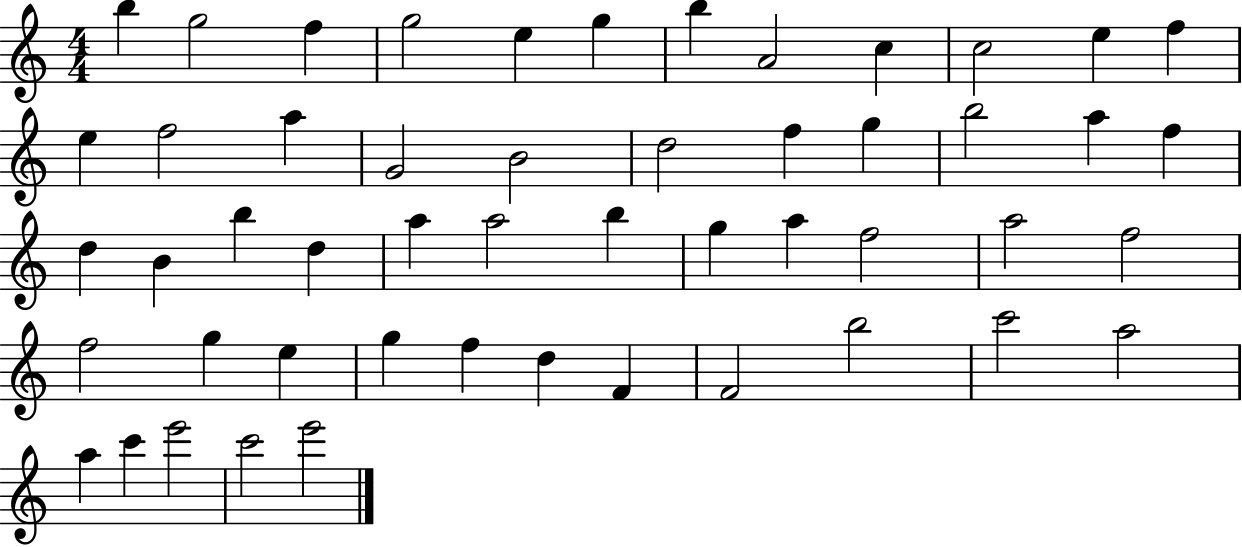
B5/q G5/h F5/q G5/h E5/q G5/q B5/q A4/h C5/q C5/h E5/q F5/q E5/q F5/h A5/q G4/h B4/h D5/h F5/q G5/q B5/h A5/q F5/q D5/q B4/q B5/q D5/q A5/q A5/h B5/q G5/q A5/q F5/h A5/h F5/h F5/h G5/q E5/q G5/q F5/q D5/q F4/q F4/h B5/h C6/h A5/h A5/q C6/q E6/h C6/h E6/h